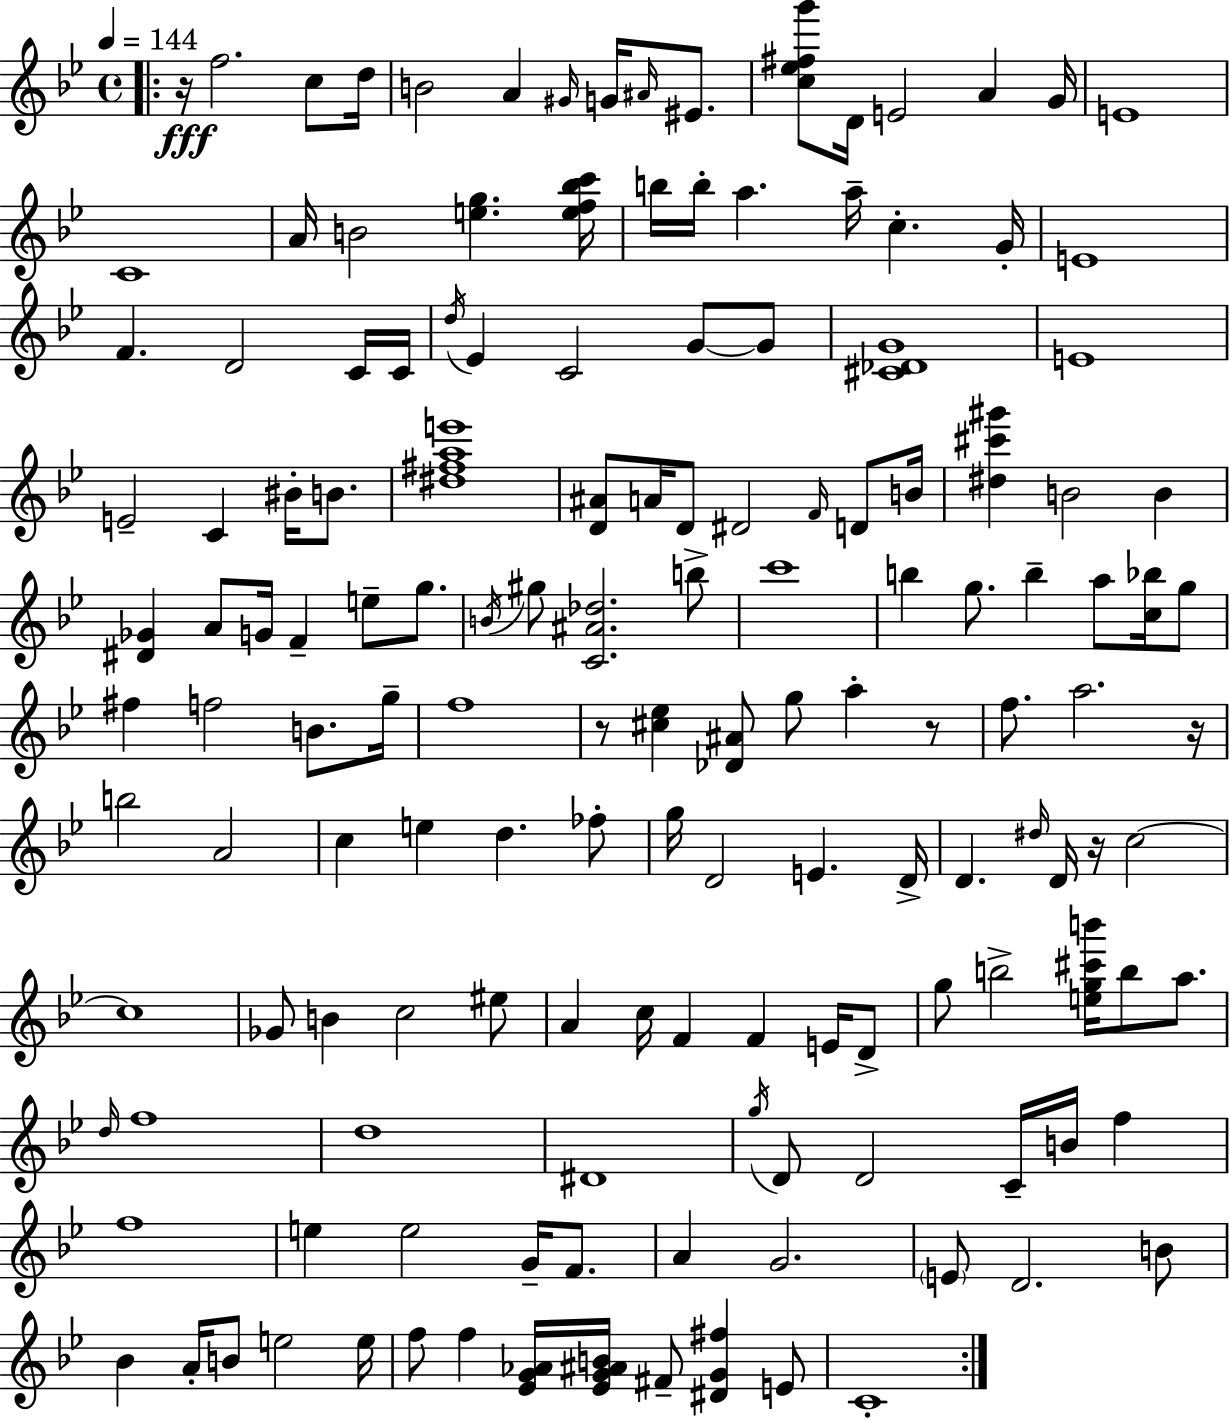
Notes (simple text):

R/s F5/h. C5/e D5/s B4/h A4/q {G#4/s} G4/s {A#4/s} E#4/e. [C5,Eb5,F#5,G6]/e D4/s E4/h A4/q G4/s E4/w C4/w A4/s B4/h [E5,G5]/q. [E5,F5,Bb5,C6]/s B5/s B5/s A5/q. A5/s C5/q. G4/s E4/w F4/q. D4/h C4/s C4/s {D5/s} Eb4/q C4/h G4/e G4/e [C#4,Db4,G4]/w E4/w E4/h C4/q B#4/s B4/e. [D#5,F#5,A5,E6]/w [D4,A#4]/e A4/s D4/e D#4/h {F4/s} D4/e B4/s [D#5,C#6,G#6]/q B4/h B4/q [D#4,Gb4]/q A4/e G4/s F4/q E5/e G5/e. {B4/s} G#5/e [C4,A#4,Db5]/h. B5/e C6/w B5/q G5/e. B5/q A5/e [C5,Bb5]/s G5/e F#5/q F5/h B4/e. G5/s F5/w R/e [C#5,Eb5]/q [Db4,A#4]/e G5/e A5/q R/e F5/e. A5/h. R/s B5/h A4/h C5/q E5/q D5/q. Fb5/e G5/s D4/h E4/q. D4/s D4/q. {D#5/s} D4/s R/s C5/h C5/w Gb4/e B4/q C5/h E#5/e A4/q C5/s F4/q F4/q E4/s D4/e G5/e B5/h [E5,G5,C#6,B6]/s B5/e A5/e. {D5/s} F5/w D5/w D#4/w {G5/s} D4/e D4/h C4/s B4/s F5/q F5/w E5/q E5/h G4/s F4/e. A4/q G4/h. E4/e D4/h. B4/e Bb4/q A4/s B4/e E5/h E5/s F5/e F5/q [Eb4,G4,Ab4]/s [Eb4,G4,A#4,B4]/s F#4/e [D#4,G4,F#5]/q E4/e C4/w